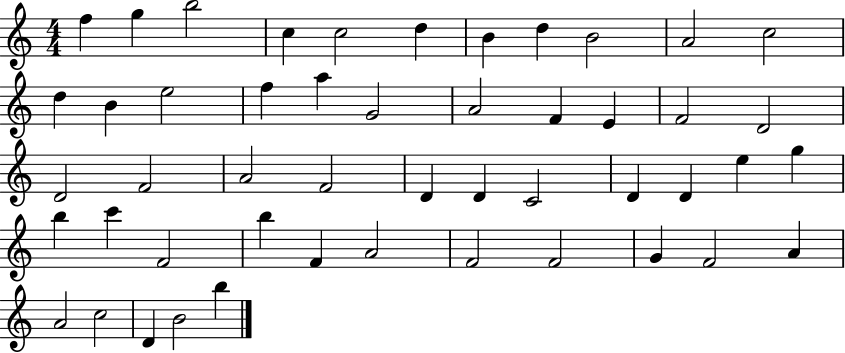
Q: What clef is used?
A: treble